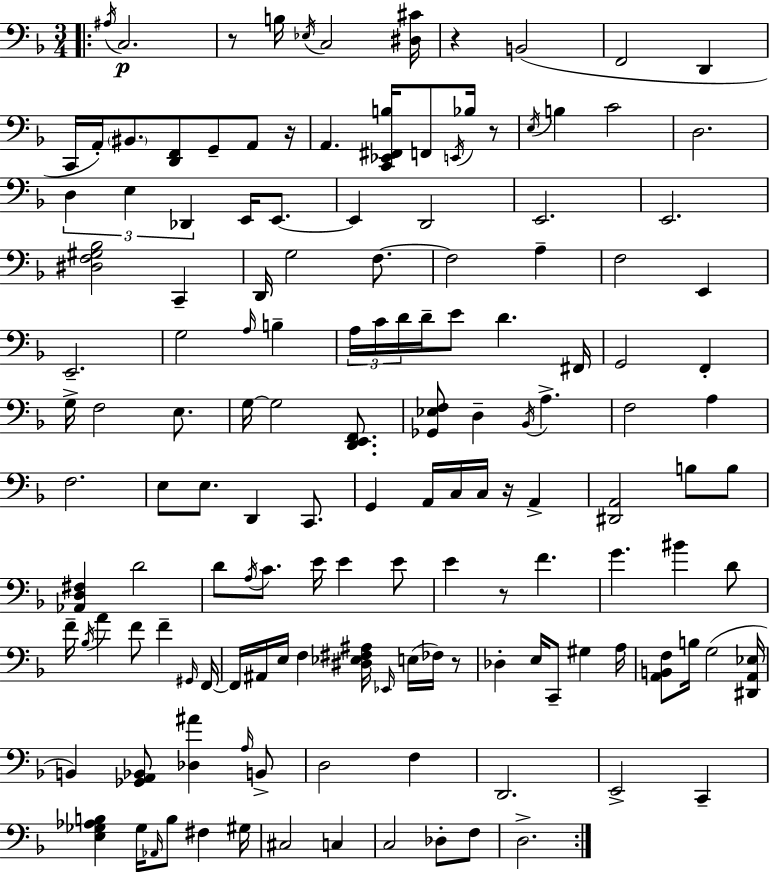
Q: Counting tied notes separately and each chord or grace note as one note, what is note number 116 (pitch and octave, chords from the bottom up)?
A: G3